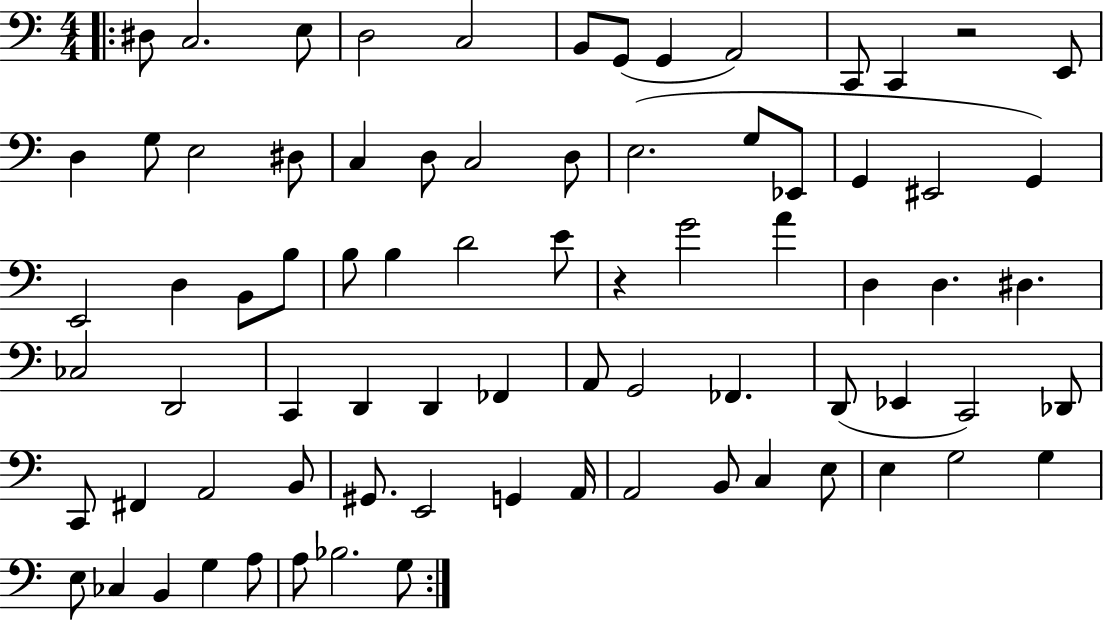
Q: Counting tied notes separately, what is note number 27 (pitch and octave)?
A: E2